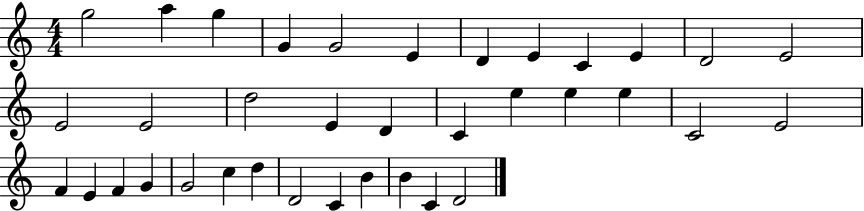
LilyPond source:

{
  \clef treble
  \numericTimeSignature
  \time 4/4
  \key c \major
  g''2 a''4 g''4 | g'4 g'2 e'4 | d'4 e'4 c'4 e'4 | d'2 e'2 | \break e'2 e'2 | d''2 e'4 d'4 | c'4 e''4 e''4 e''4 | c'2 e'2 | \break f'4 e'4 f'4 g'4 | g'2 c''4 d''4 | d'2 c'4 b'4 | b'4 c'4 d'2 | \break \bar "|."
}